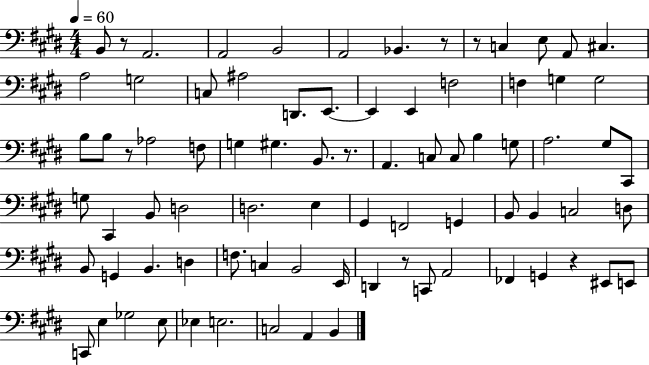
{
  \clef bass
  \numericTimeSignature
  \time 4/4
  \key e \major
  \tempo 4 = 60
  b,8 r8 a,2. | a,2 b,2 | a,2 bes,4. r8 | r8 c4 e8 a,8 cis4. | \break a2 g2 | c8 ais2 d,8. e,8.~ | e,4 e,4 f2 | f4 g4 g2 | \break b8 b8 r8 aes2 f8 | g4 gis4. b,8. r8. | a,4. c8 c8 b4 g8 | a2. gis8 cis,8 | \break g8 cis,4 b,8 d2 | d2. e4 | gis,4 f,2 g,4 | b,8 b,4 c2 d8 | \break b,8 g,4 b,4. d4 | f8. c4 b,2 e,16 | d,4 r8 c,8 a,2 | fes,4 g,4 r4 eis,8 e,8 | \break c,8 e4 ges2 e8 | ees4 e2. | c2 a,4 b,4 | \bar "|."
}